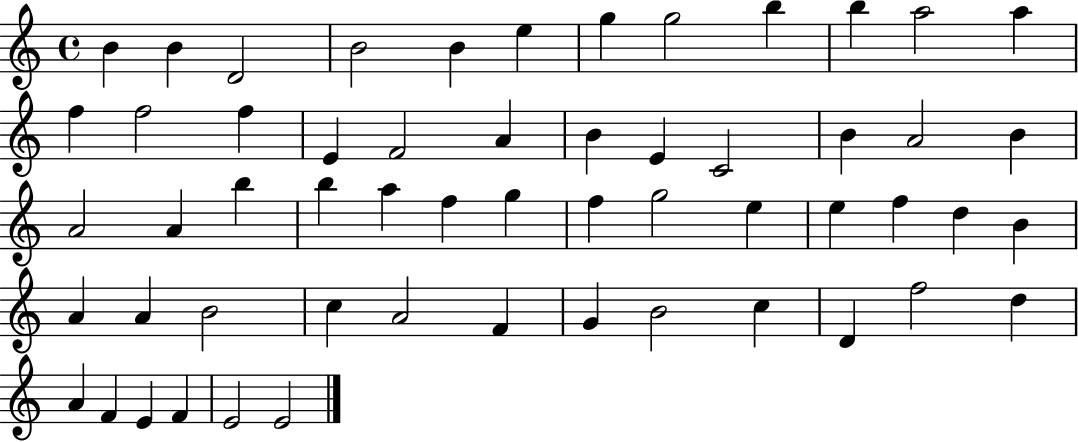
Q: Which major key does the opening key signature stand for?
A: C major